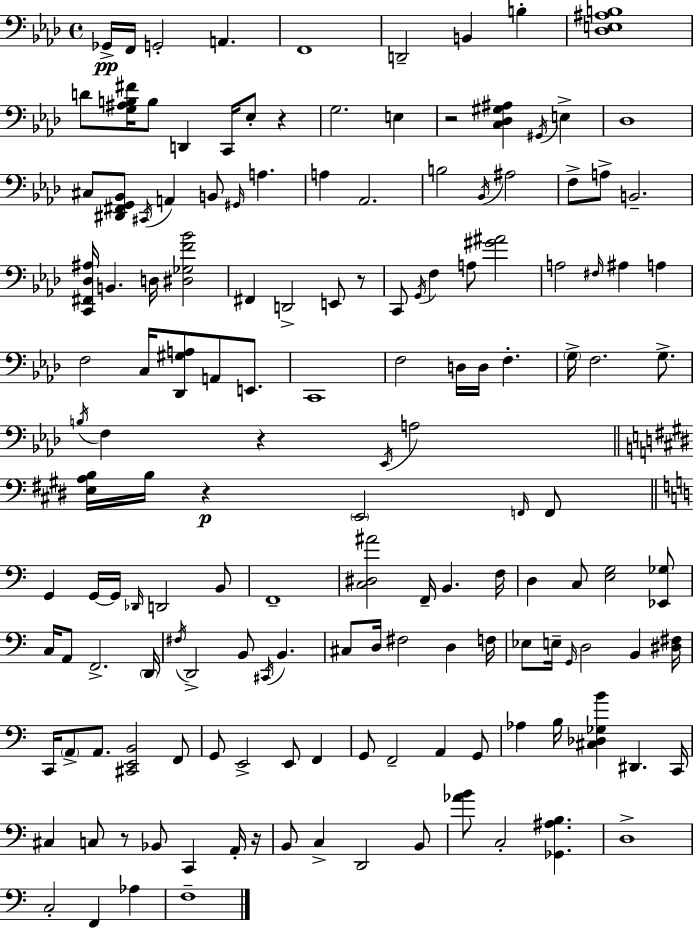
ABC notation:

X:1
T:
M:C
L:1/8
K:Fm clef=bass
!pp!!accent!_G,,/2 F,,/2 .=G,,4 =A,,3 | F,,8 | !tenuto!=D,,4 =B,,2 .=B,2 | [D,=E,^A,=B,]8 |
=D [G,^A,=B,^F]/2 =B, =D,,2 C,,/2 .E, z2 | G,6 =E,2 | z4 [C,D,^G,^A,]2 {/^G,,/2} !accent!=E,2 | D,8 |
^C, [^D,,^F,,G,,B,,] {/^C,,/2} =A,,2 =B,, {^G,,/2} =A,3 | =A,2 _A,,6 | =B,4 {/_B,,/2} ^A,4 | !accent!F, !accent!=A, !tenuto!=B,,6 |
[C,,^F,,D,^A,]/2 =B,,3 =D,/2 [^D,_G,=F_B]4 | ^F,,2 !accent!=D,,4 =E,, z | C,, {/G,,/2} F,2 =A, [^G^A]4 | =A,4 {^F,/2} ^A,2 =A,2 |
F,4 C,/2 [D,,^G,=A,] =A,, =E,,3/2 | C,,8 | F,4 =D,/2 =D,/2 .F,3 | !accent!G,/2 F,6 !accent!G,3/2 |
{/=B,/2} F,2 z2 {/E,,/2} =A,4 ||
K:E clef=bass
[E,A,B,]/2 B,/2 !p!z2 E,,4 {=F,,/2} =F,, ||
K:Am clef=bass
G,,2 G,,/2- G,,/2 {_D,,/2} =D,,4 B,, | !tenuto!F,,8 | [C,^D,^A]4 !tenuto!F,,/2 B,,3 F,/2 | D,2 C, [E,G,]4 [_E,,_G,] |
C,/2 A,, !accent!F,,6 D,,/2 | {/^F,/2} !accent!D,,4 B,, {/^C,,/2} B,,3 | ^C, D,/2 ^F,4 D,2 =F,/2 | _E, !tenuto!=E,/2 {G,,/2} D,4 B,,2 [^D,^F,]/2 |
C,,/2 !accent!A,, A,,3/2 [^C,,E,,B,,]4 F,, | G,, !accent!E,,4 E,, F,,2 | G,, !tenuto!F,,4 A,,2 G,, | _A,2 B,/2 [^C,_D,_G,B]2 ^D,,3 =C,,/2 |
^C,2 =C, z _B,, =C,,2 .A,,/2 z/2 | B,, !accent!C,2 D,,4 B,, | [_AB] .C,4 [_G,,^A,B,]3 | !accent!D,8 |
.C,4 F,,2 _A,2 | !tenuto!F,8 |]